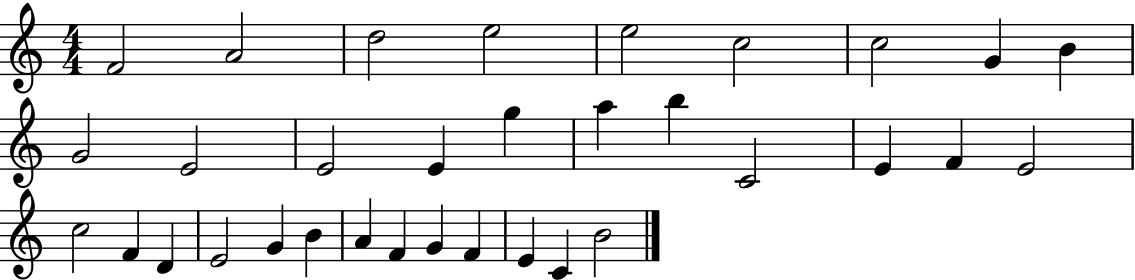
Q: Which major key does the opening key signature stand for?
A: C major